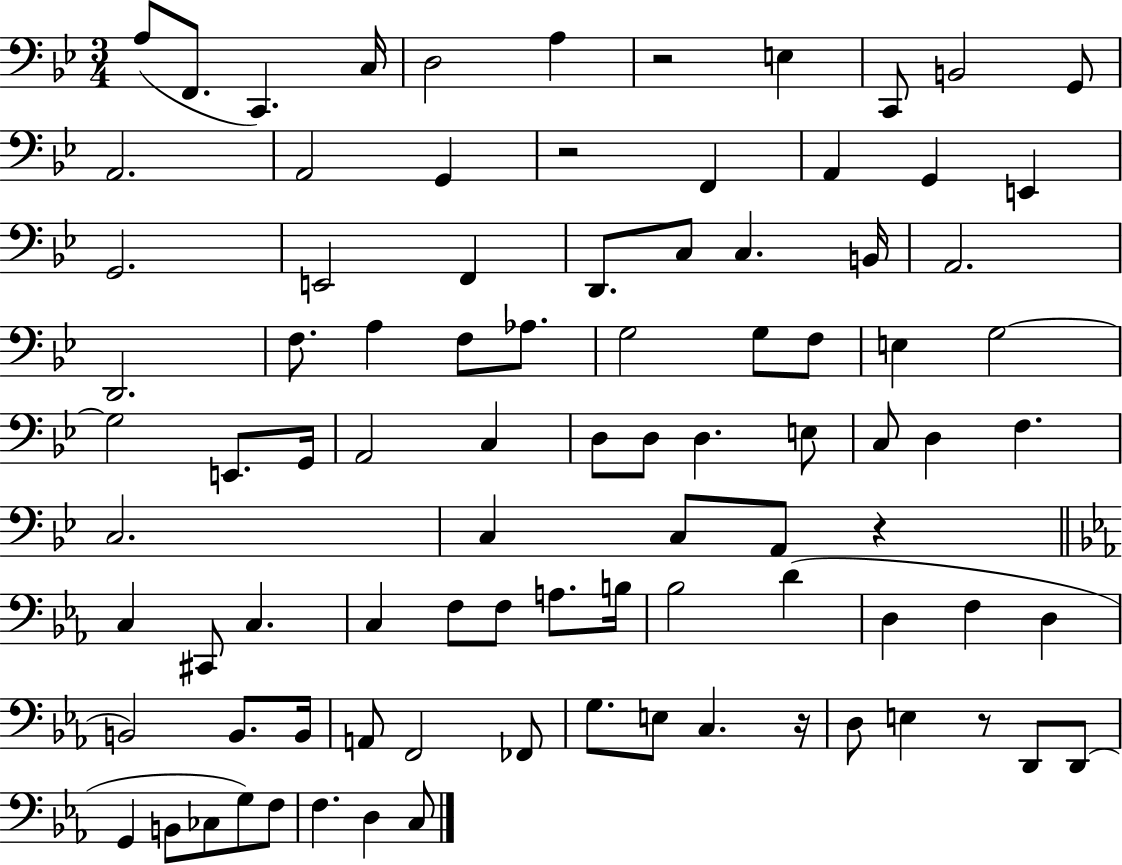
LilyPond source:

{
  \clef bass
  \numericTimeSignature
  \time 3/4
  \key bes \major
  a8( f,8. c,4.) c16 | d2 a4 | r2 e4 | c,8 b,2 g,8 | \break a,2. | a,2 g,4 | r2 f,4 | a,4 g,4 e,4 | \break g,2. | e,2 f,4 | d,8. c8 c4. b,16 | a,2. | \break d,2. | f8. a4 f8 aes8. | g2 g8 f8 | e4 g2~ | \break g2 e,8. g,16 | a,2 c4 | d8 d8 d4. e8 | c8 d4 f4. | \break c2. | c4 c8 a,8 r4 | \bar "||" \break \key ees \major c4 cis,8 c4. | c4 f8 f8 a8. b16 | bes2 d'4( | d4 f4 d4 | \break b,2) b,8. b,16 | a,8 f,2 fes,8 | g8. e8 c4. r16 | d8 e4 r8 d,8 d,8( | \break g,4 b,8 ces8 g8) f8 | f4. d4 c8 | \bar "|."
}